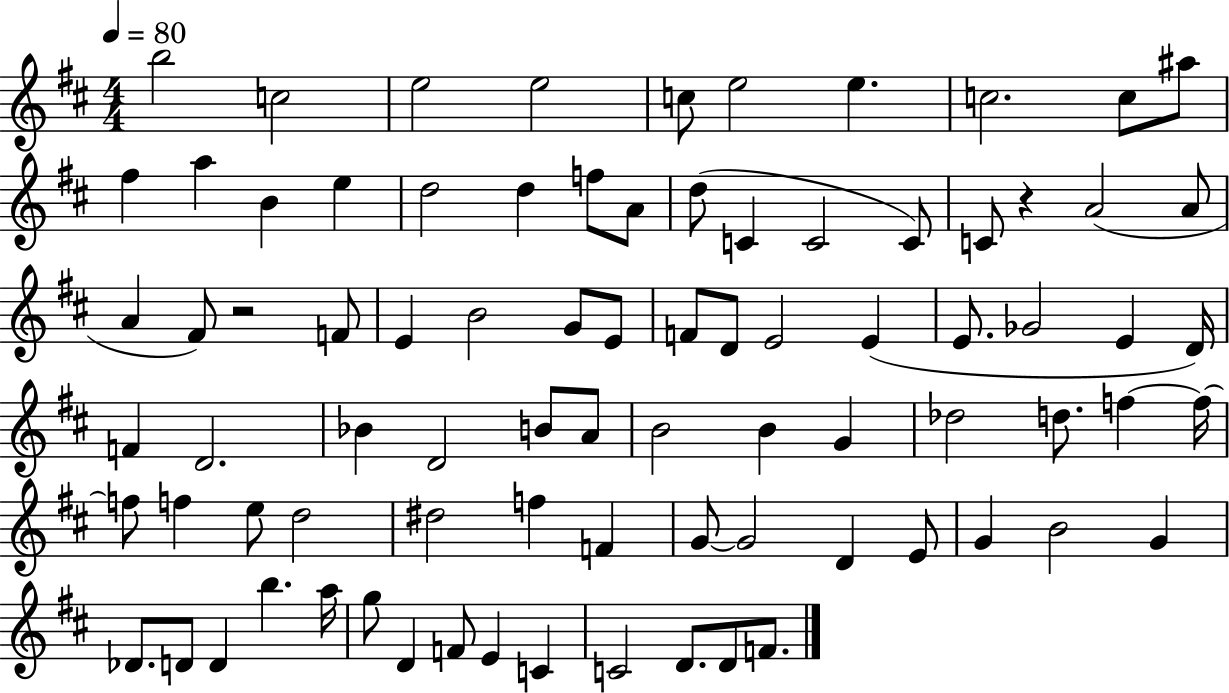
B5/h C5/h E5/h E5/h C5/e E5/h E5/q. C5/h. C5/e A#5/e F#5/q A5/q B4/q E5/q D5/h D5/q F5/e A4/e D5/e C4/q C4/h C4/e C4/e R/q A4/h A4/e A4/q F#4/e R/h F4/e E4/q B4/h G4/e E4/e F4/e D4/e E4/h E4/q E4/e. Gb4/h E4/q D4/s F4/q D4/h. Bb4/q D4/h B4/e A4/e B4/h B4/q G4/q Db5/h D5/e. F5/q F5/s F5/e F5/q E5/e D5/h D#5/h F5/q F4/q G4/e G4/h D4/q E4/e G4/q B4/h G4/q Db4/e. D4/e D4/q B5/q. A5/s G5/e D4/q F4/e E4/q C4/q C4/h D4/e. D4/e F4/e.